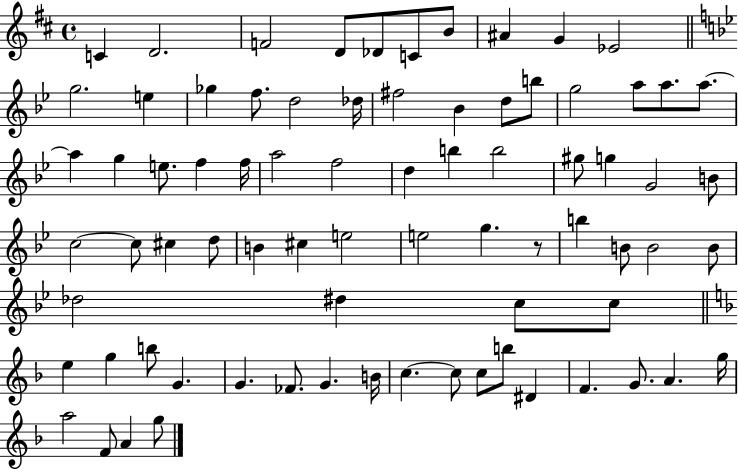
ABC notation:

X:1
T:
M:C
L:1/8
K:D
=C2 D6 | =F4 D _D =C B | ^A2 G2 _E4 ||
K:Bb
g6 =e2 | _g2 f3/2 d4 _d/2 | ^f4 B2 d =b | g4 a a3/2 a3/2- |
a2 g2 =e3/2 f2 f/2 | a4 f4 | d2 =b2 =b4 | ^g =g2 =G4 =B |
c4- c ^c2 d | =B2 ^c2 =e4 | =e4 g3 z | =b2 =B =B4 =B |
_d4 ^d2 c c ||
K:Dm
e2 g2 =b G3 | G3 _F3/2 G3 =B/2 | c3- c c =b ^D2 | F3 G3/2 A3 g/2 |
a4 F A2 g |]